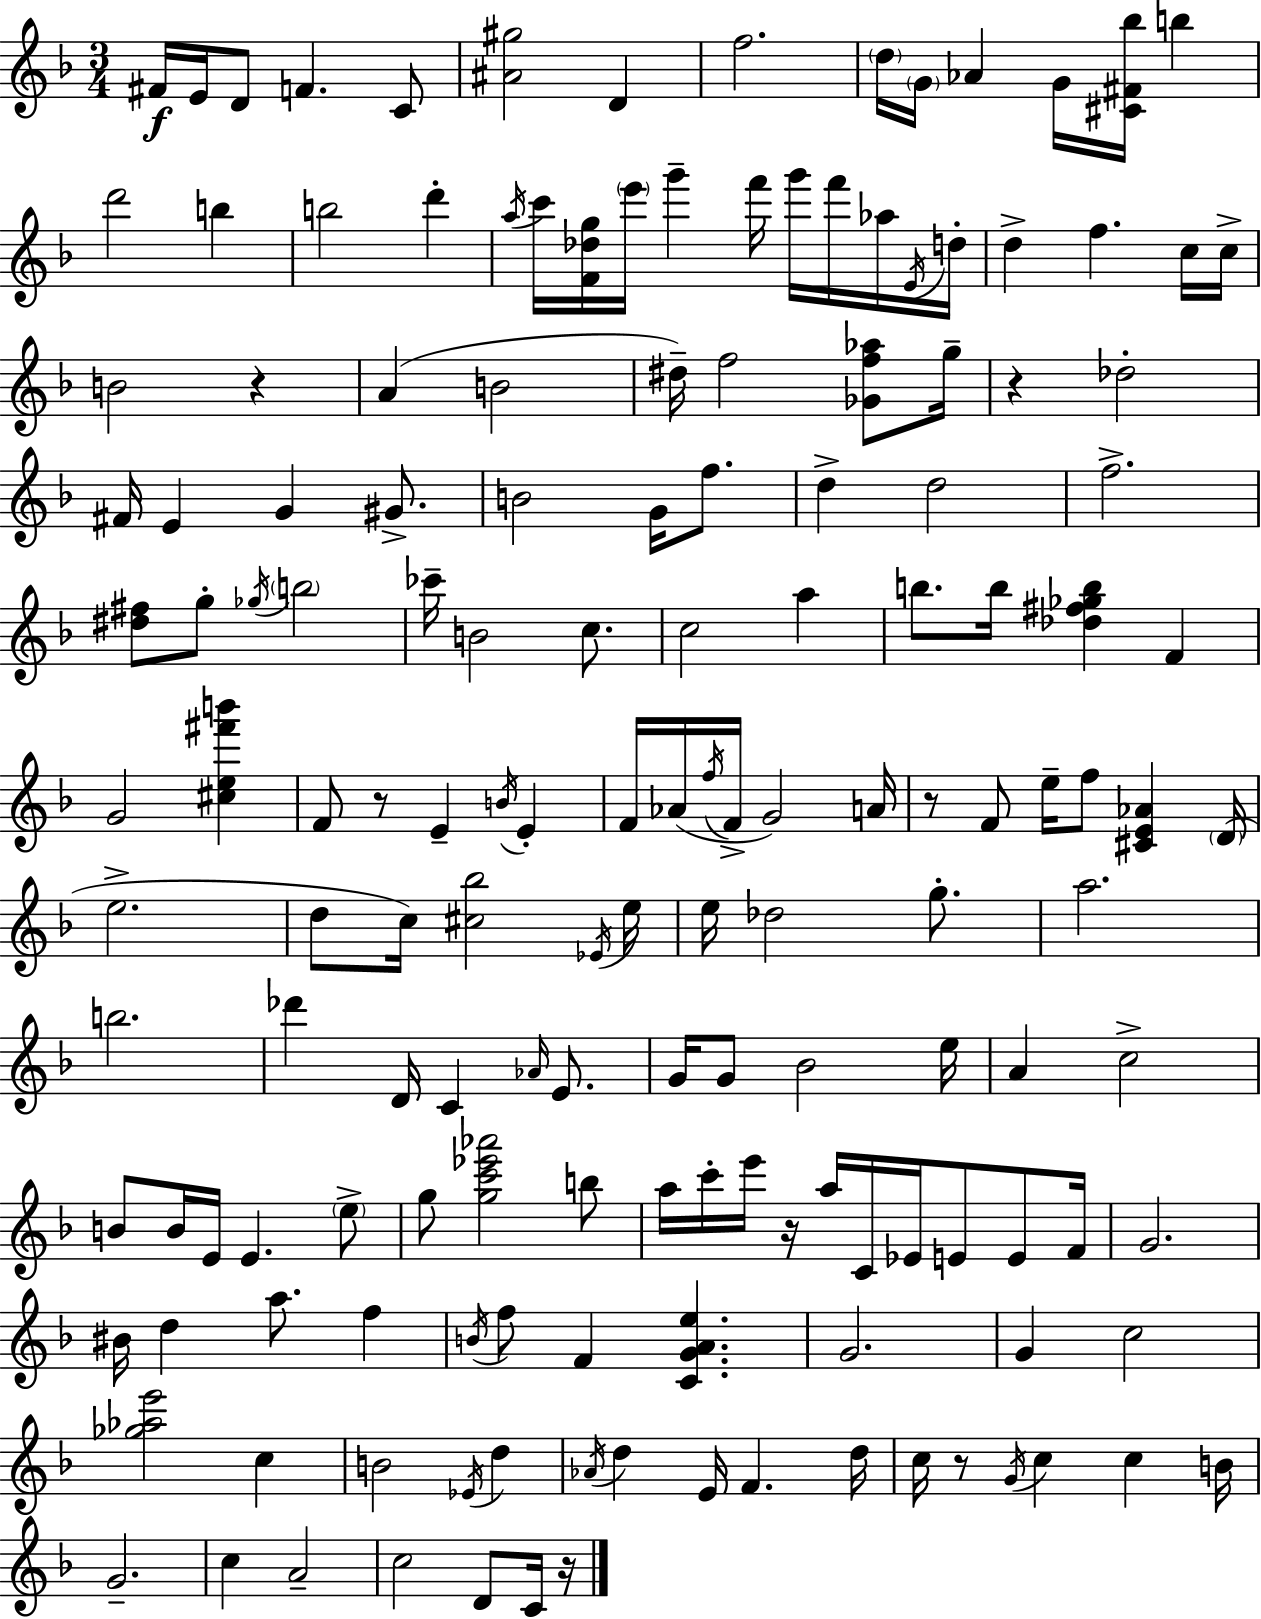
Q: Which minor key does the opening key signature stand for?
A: D minor